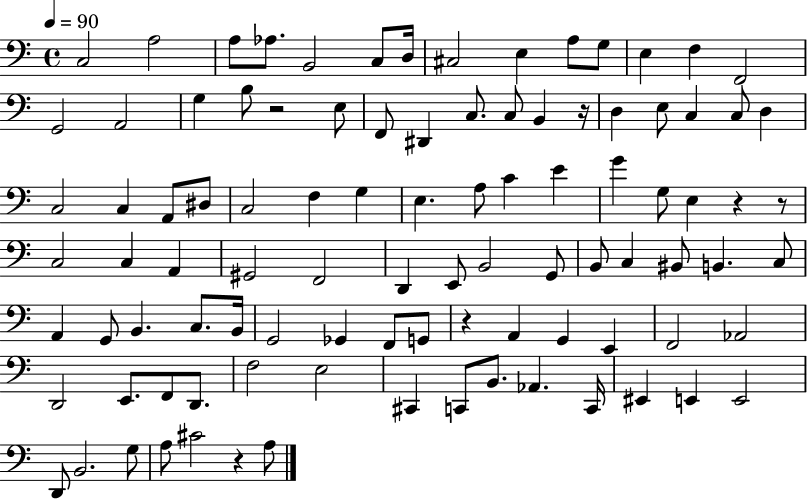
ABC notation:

X:1
T:
M:C
L:1/8
Q:1/4=90
K:C clef=bass
C,4 A,4 | A, _A,3/2 B,,4 C, D,/2 | ^C,4 E,2 A, G, | E,2 F,2 F,,4 |
G,,4 A,,4 | G,2 B, z4 E, | F,, ^D,,2 C,3/2 C, B,,2 z/2 | D,2 E, C,2 C, D,2 |
C,4 C,2 A,, ^D, | C,4 F,2 G,2 | E,3 A, C2 E2 | G2 G, E,2 z2 z |
C,4 C,2 A,,2 | ^G,,4 F,,4 | D,,2 E,, B,,4 G,, | B,, C,2 ^B,, =B,,3 C, |
A,,2 G,, B,,3 C,3/2 B,,/2 | G,,4 _G,,2 F,, =G,, | z2 A,,2 G,,2 E,,2 | F,,4 _A,,4 |
D,,4 E,,3/2 F,, D,,3/2 | F,4 E,4 | ^C,,2 =C,, B,,3/2 _A,,3 =C,,/2 | ^E,,2 =E,,2 =E,,4 |
D,, B,,6 G, | A, ^C4 z2 A, |]